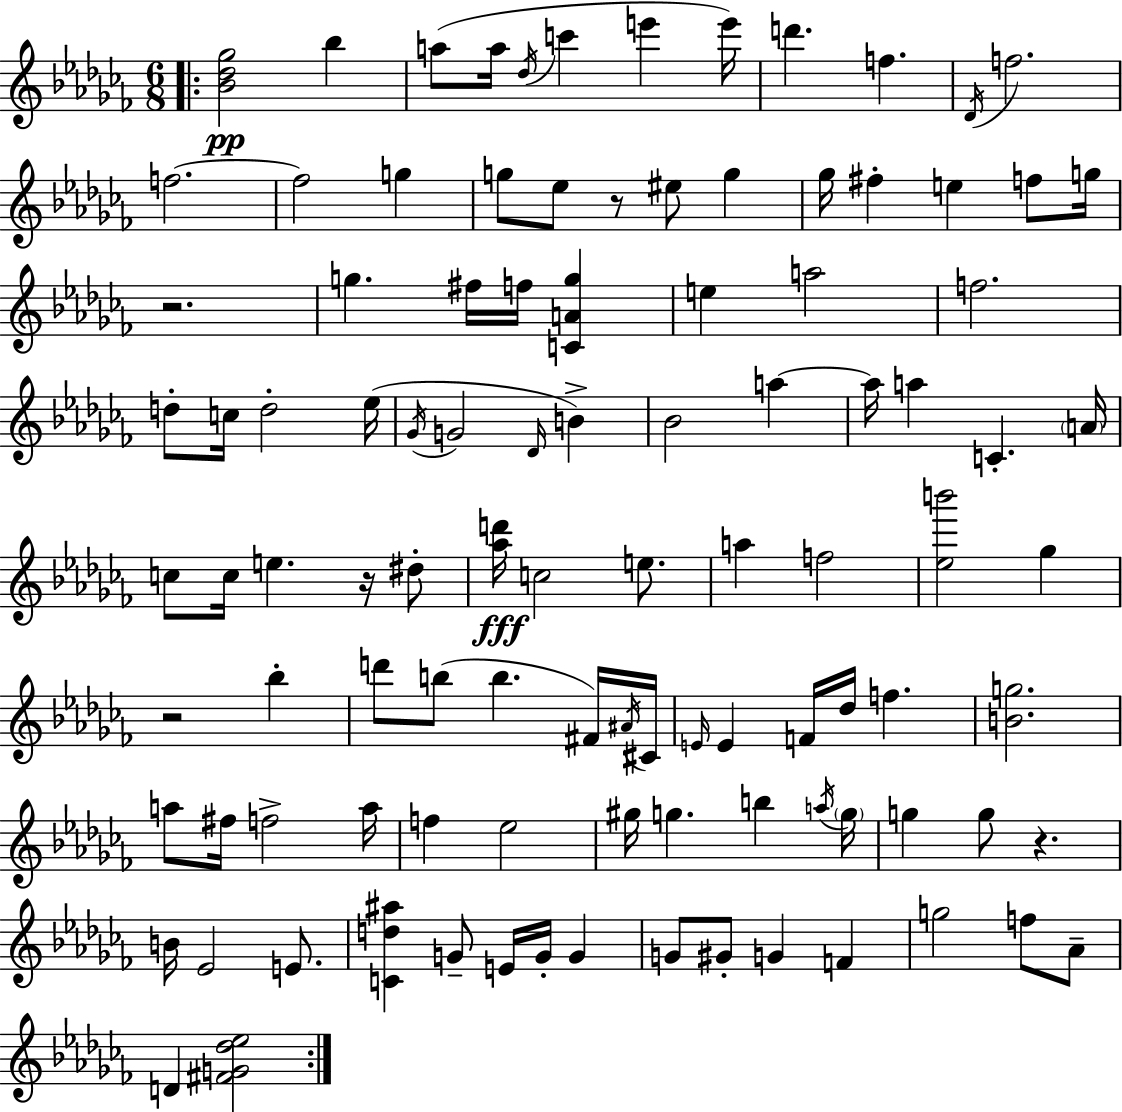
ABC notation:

X:1
T:
M:6/8
L:1/8
K:Abm
|: !pp![Bdg]4 b2 | (=a =a/2 {/d/2} =c'2 =e'2 =e'/2) | =d'3 =f3 | {/D/2} =f6 |
=f6- | =f4 =g2 | =g e z ^e =g2 | g/2 .^f2 =e2 =f =g/2 |
z6 | =g3 ^f/2 =f/2 [=C=A=g]2 | =e2 =a4 | =f6 |
.=d =c/2 .=d4 (e/2 | {/G/2} =G4 {D/2} !accent!=B2) | B4 =a2- | =a/2 =a2 .=C3 =A/2 |
=c =c/2 =e3 z/2 .^d | !fff![a=d']/2 =c4 =e3/2 | =a2 =f4 | [e=b']4 g2 |
z4 .b2 | =d' (=b =b3 ^F/2) {/^A/2} ^C/2 | {=E/2} =E2 =F/2 d/2 =f3 | [=B=g]6 |
=a ^f/2 !accent!=f4 =a/2 | =f2 e4 | ^g/2 =g3 =b2 {/=a/2} =g/2 | =g2 =g z3 |
=B/2 E4 =E3/2 | [=C=d^a]2 !tenuto!=G =E/2 .=G/2 =G2 | =G .^G =G2 =F2 | =g4 =f !tenuto!A |
=D2 [^F=G_de]4 :|